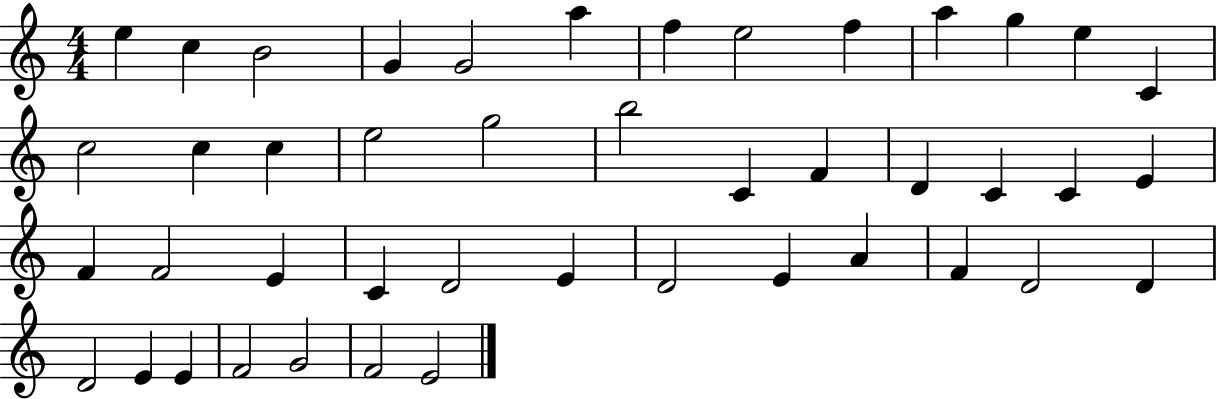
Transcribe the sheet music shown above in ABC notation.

X:1
T:
M:4/4
L:1/8
K:C
e2 c2 B4 | G2 G4 a2 | f2 e4 f2 | a2 g2 e2 C2 |
c4 c2 c2 | e4 g4 | b4 C2 F2 | D2 C2 C2 E2 |
F2 F4 E2 | C2 D4 E2 | D4 E2 A2 | F2 D4 D2 |
D4 E2 E2 | F4 G4 | F4 E4 |]